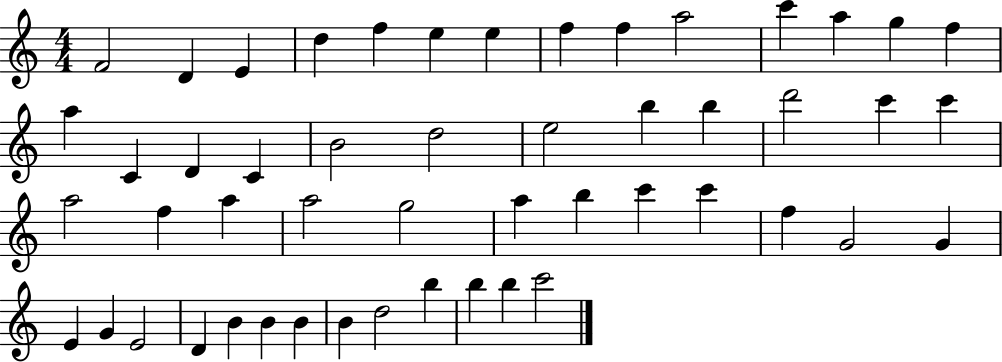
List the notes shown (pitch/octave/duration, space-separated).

F4/h D4/q E4/q D5/q F5/q E5/q E5/q F5/q F5/q A5/h C6/q A5/q G5/q F5/q A5/q C4/q D4/q C4/q B4/h D5/h E5/h B5/q B5/q D6/h C6/q C6/q A5/h F5/q A5/q A5/h G5/h A5/q B5/q C6/q C6/q F5/q G4/h G4/q E4/q G4/q E4/h D4/q B4/q B4/q B4/q B4/q D5/h B5/q B5/q B5/q C6/h